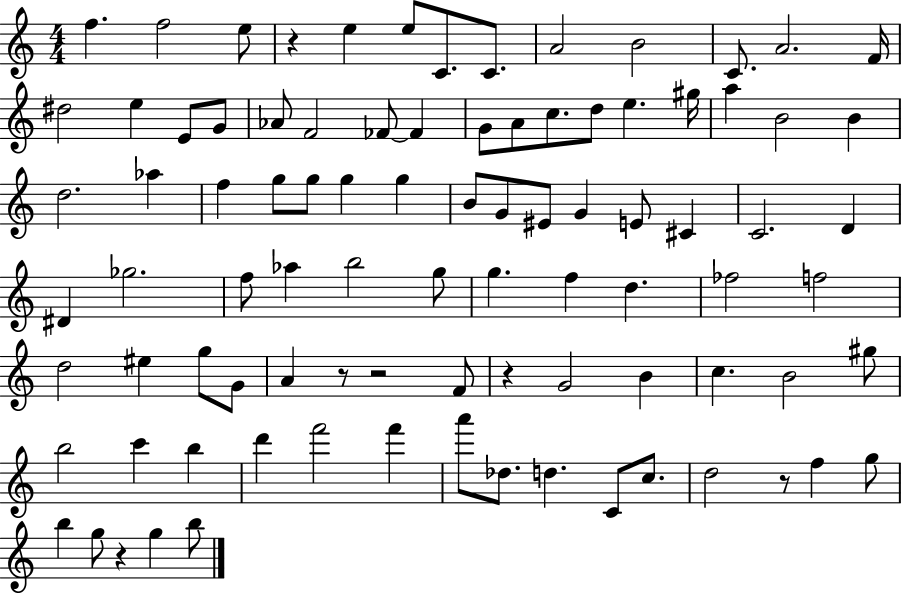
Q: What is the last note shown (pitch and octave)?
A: B5